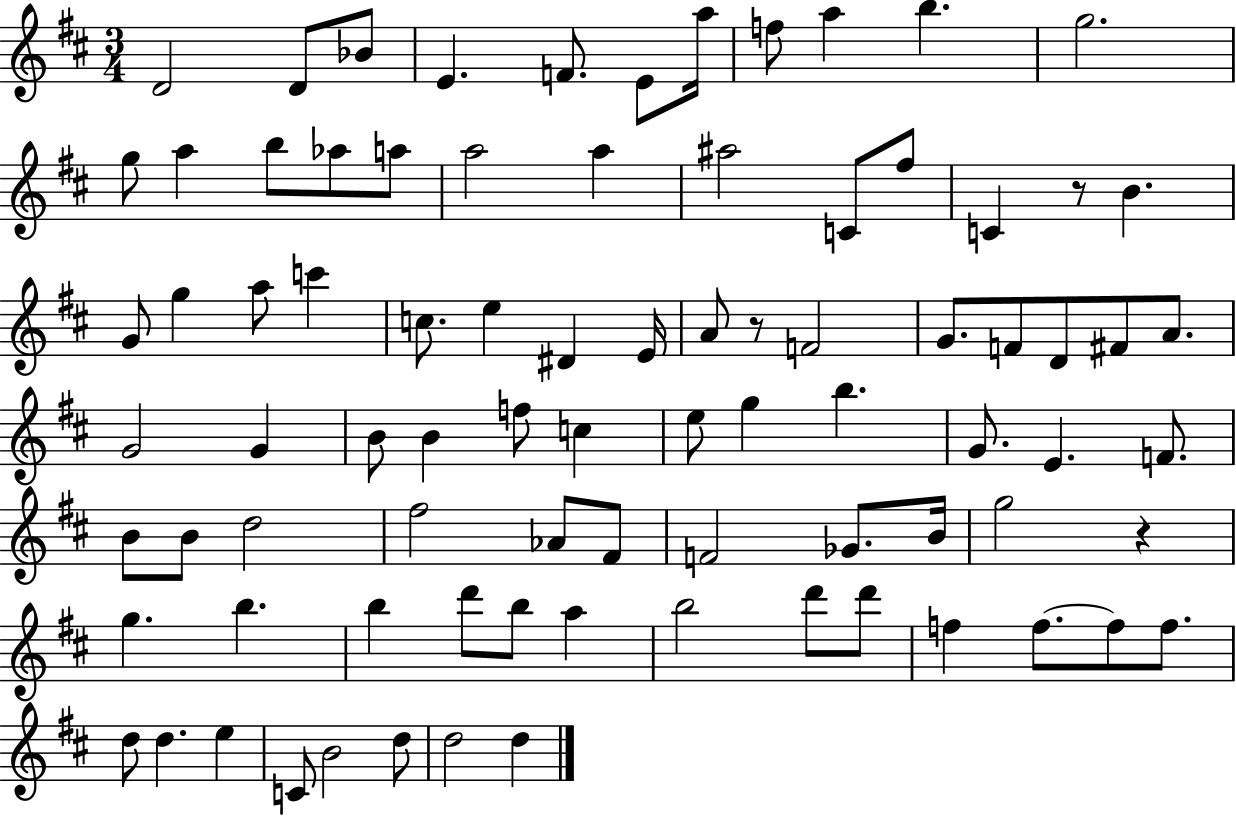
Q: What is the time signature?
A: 3/4